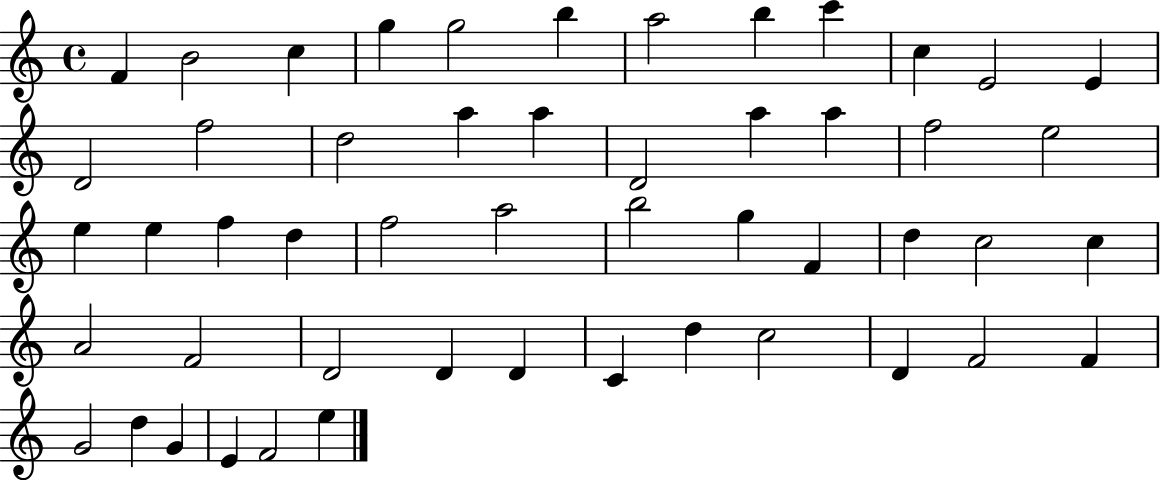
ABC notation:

X:1
T:
M:C
L:1/8
K:C
F2 B4 c2 | g2 g4 b2 | a4 b2 c'2 | c2 E4 E2 |
D4 f4 | d4 a2 a2 | D4 a2 a2 | f4 e4 |
e2 e2 f2 d2 | f4 a4 | b4 g2 F2 | d2 c4 c2 |
A4 F4 | D4 D2 D2 | C2 d2 c4 | D2 F4 F2 |
G4 d2 G2 | E2 F4 e2 |]